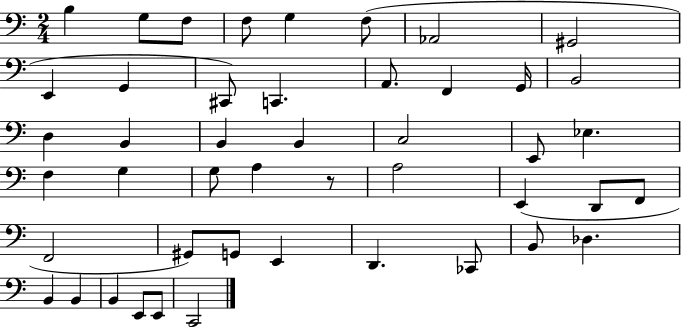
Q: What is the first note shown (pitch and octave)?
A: B3